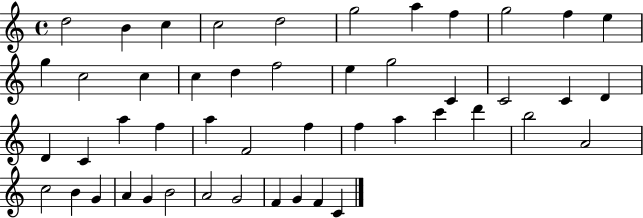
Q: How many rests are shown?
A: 0